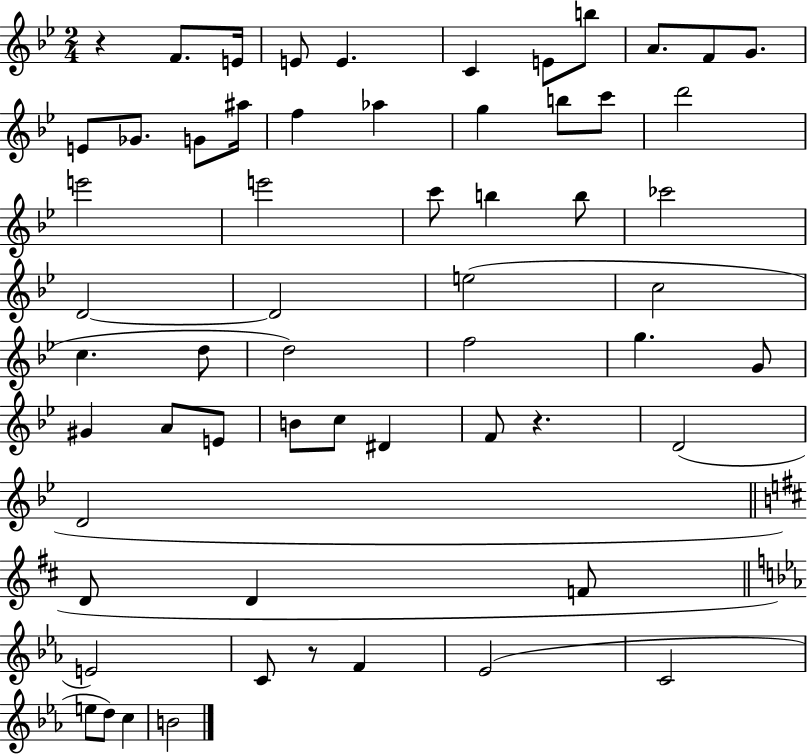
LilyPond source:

{
  \clef treble
  \numericTimeSignature
  \time 2/4
  \key bes \major
  r4 f'8. e'16 | e'8 e'4. | c'4 e'8 b''8 | a'8. f'8 g'8. | \break e'8 ges'8. g'8 ais''16 | f''4 aes''4 | g''4 b''8 c'''8 | d'''2 | \break e'''2 | e'''2 | c'''8 b''4 b''8 | ces'''2 | \break d'2~ | d'2 | e''2( | c''2 | \break c''4. d''8 | d''2) | f''2 | g''4. g'8 | \break gis'4 a'8 e'8 | b'8 c''8 dis'4 | f'8 r4. | d'2( | \break d'2 | \bar "||" \break \key d \major d'8 d'4 f'8 | \bar "||" \break \key ees \major e'2) | c'8 r8 f'4 | ees'2( | c'2 | \break e''8 d''8) c''4 | b'2 | \bar "|."
}